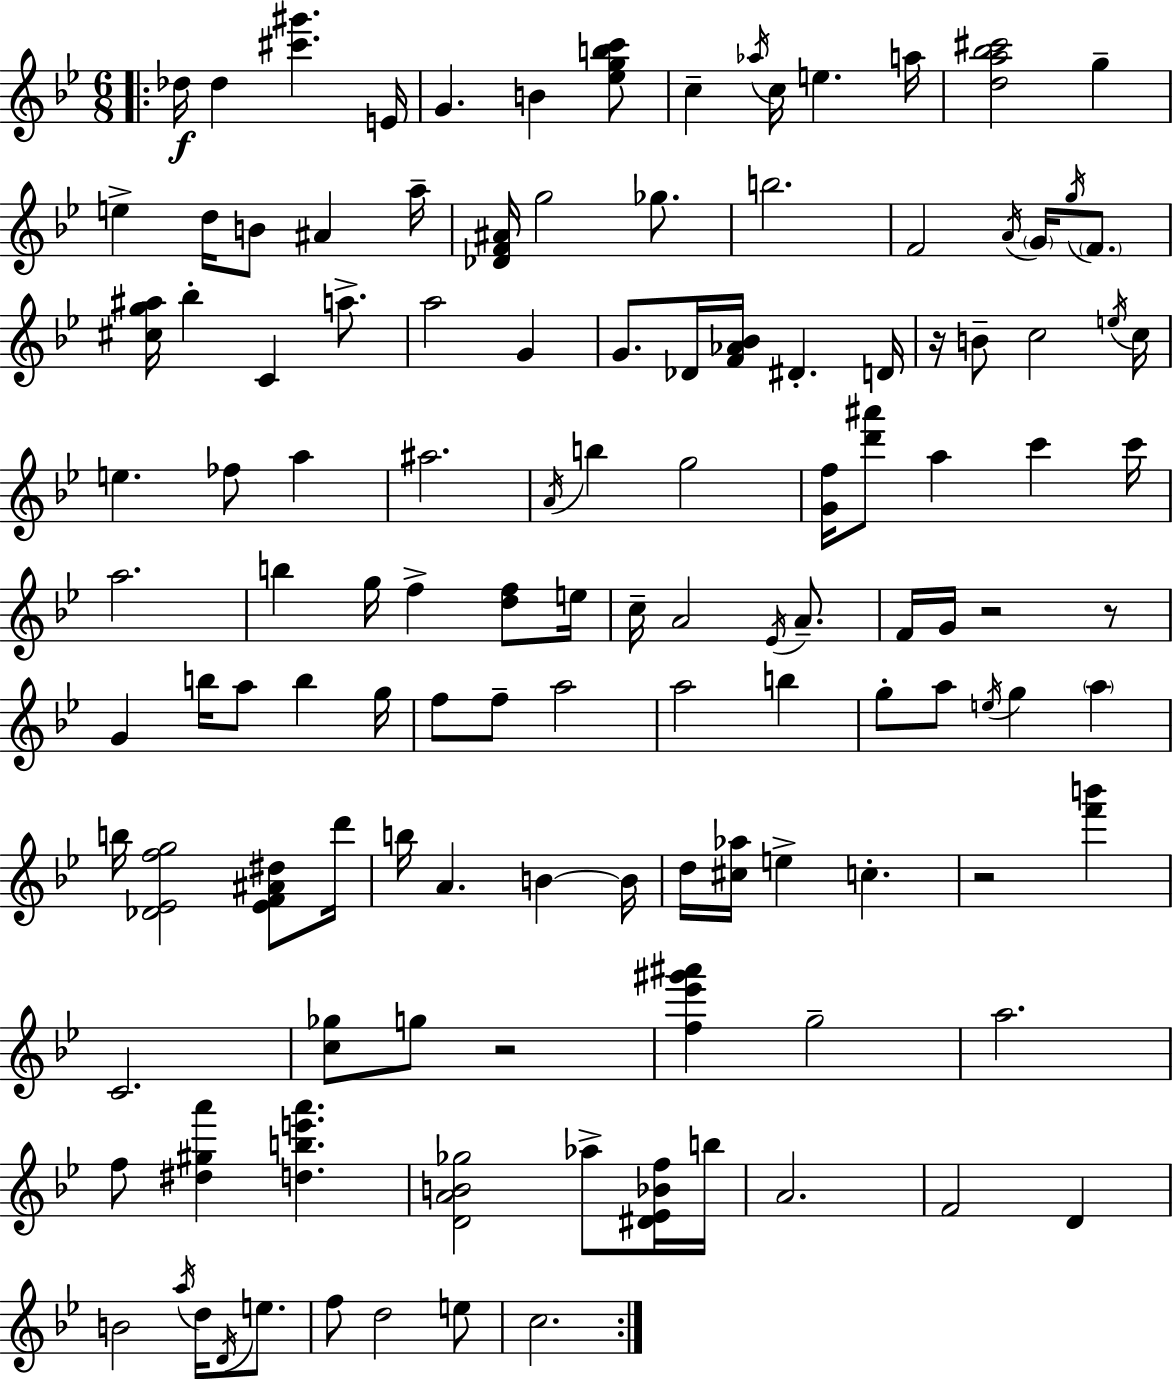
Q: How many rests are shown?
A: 5